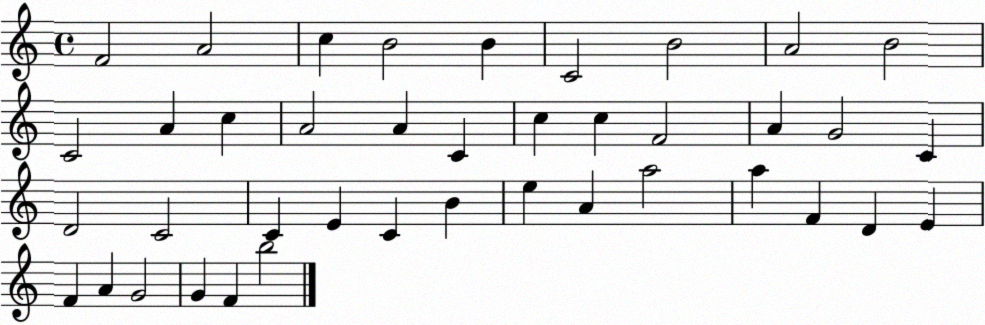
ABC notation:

X:1
T:
M:C
L:1/8
K:C
F4 A4 | c2 B4 B2 | C4 B4 | A4 B4 |
C4 A2 c2 | A4 A2 C2 | c2 c2 F4 | A2 G4 C2 |
D4 C4 | C2 E2 C2 B2 | e2 A2 a4 | a2 F2 D2 E2 |
F2 A2 G4 | G2 F2 b4 |]